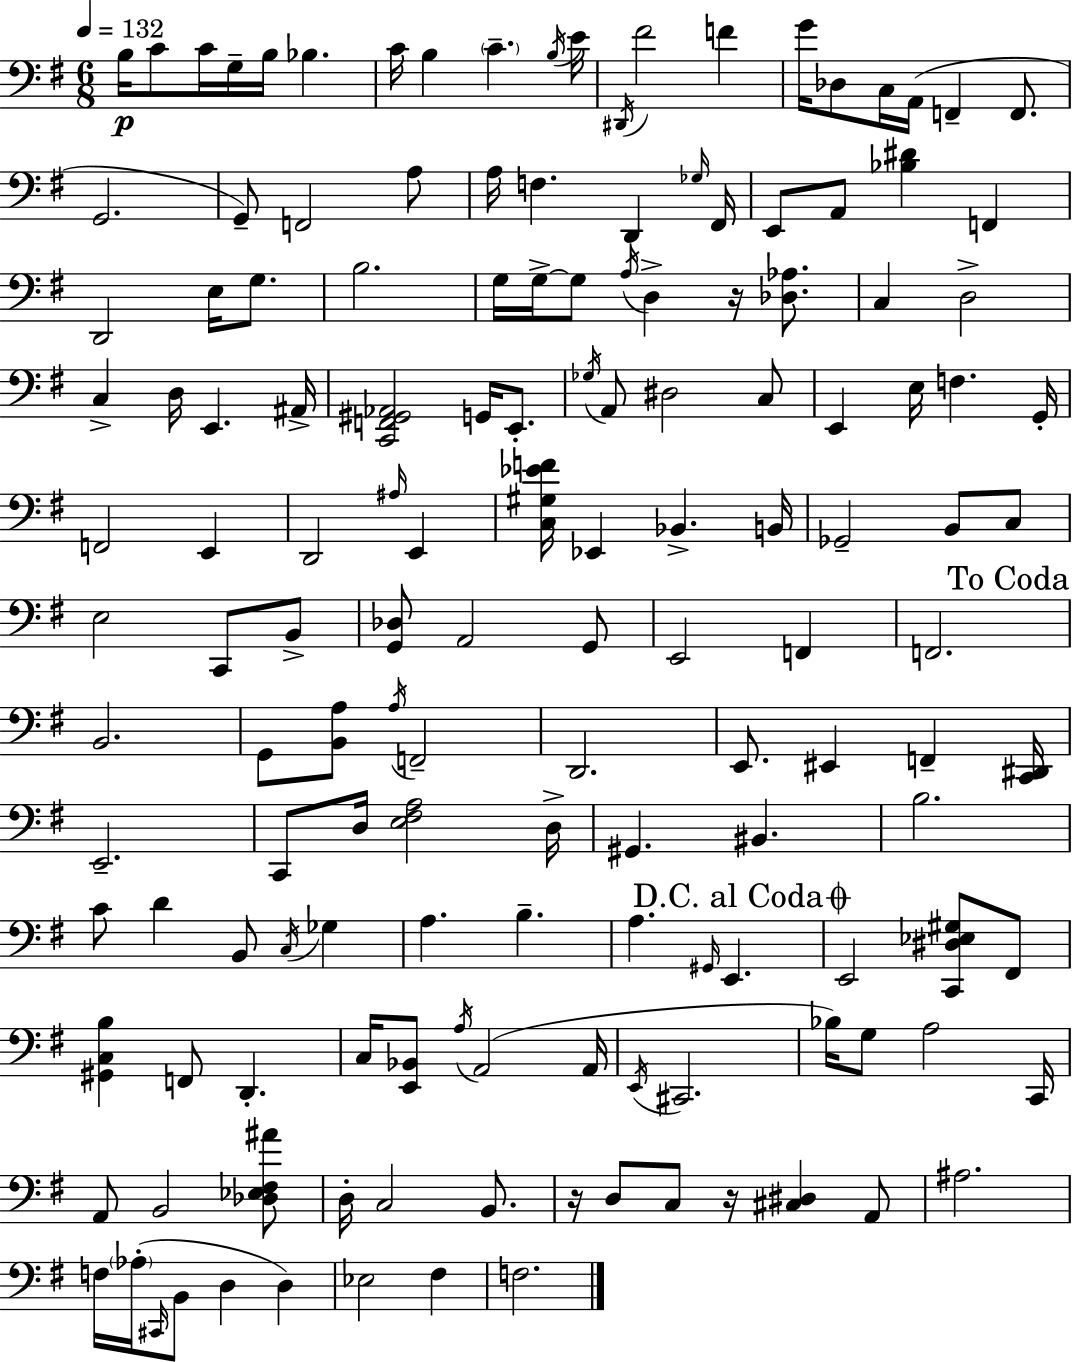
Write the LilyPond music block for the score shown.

{
  \clef bass
  \numericTimeSignature
  \time 6/8
  \key g \major
  \tempo 4 = 132
  b16\p c'8 c'16 g16-- b16 bes4. | c'16 b4 \parenthesize c'4.-- \acciaccatura { b16 } e'16 | \acciaccatura { dis,16 } fis'2 f'4 | g'16 des8 c16 a,16( f,4-- f,8. | \break g,2. | g,8--) f,2 a8 | a16 f4. d,4 \grace { ges16 } fis,16 | e,8 a,8 <bes dis'>4 f,4 | \break d,2 e16 g8. | b2. | g16 g16->~ g8 \acciaccatura { a16 } d4-> r16 <des aes>8. | c4 d2-> | \break c4-> d16 e,4. ais,16-> | <c, f, gis, aes,>2 g,16 e,8.-. | \acciaccatura { ges16 } a,8 dis2 c8 | e,4 e16 f4. g,16-. | \break f,2 e,4 | d,2 \grace { ais16 } e,4 | <c gis ees' f'>16 ees,4 bes,4.-> b,16 | ges,2-- b,8 c8 | \break e2 c,8 b,8-> | <g, des>8 a,2 g,8 | e,2 f,4 | f,2. | \break \once \override Score.RehearsalMark.break-visibility = #begin-of-line-invisible \once \override Score.RehearsalMark.self-alignment-X = #RIGHT \mark "To Coda" b,2. | g,8 <b, a>8 \acciaccatura { a16 } f,2-- | d,2. | e,8. eis,4 f,4-- <c, dis,>16 | \break e,2.-- | c,8 d16 <e fis a>2 d16-> | gis,4. bis,4. | b2. | \break c'8 d'4 b,8 \acciaccatura { c16 } ges4 | a4. b4.-- | a4. \grace { gis,16 } e,4. | \once \override Score.RehearsalMark.break-visibility = #begin-of-line-invisible \once \override Score.RehearsalMark.self-alignment-X = #RIGHT \mark "D.C. al Coda" <>^\markup { \musicglyph "scripts.coda" } e,2 <c, dis ees gis>8 fis,8 | \break <gis, c b>4 f,8 d,4.-. | c16 <e, bes,>8 \acciaccatura { a16 } a,2( a,16 | \acciaccatura { e,16 } cis,2. | bes16) g8 a2 c,16 | \break a,8 b,2 <des ees fis ais'>8 | d16-. c2 b,8. | r16 d8 c8 r16 <cis dis>4 a,8 | ais2. | \break f16 \parenthesize aes16-.( \grace { cis,16 } b,8 d4 d4) | ees2 fis4 | f2. | \bar "|."
}